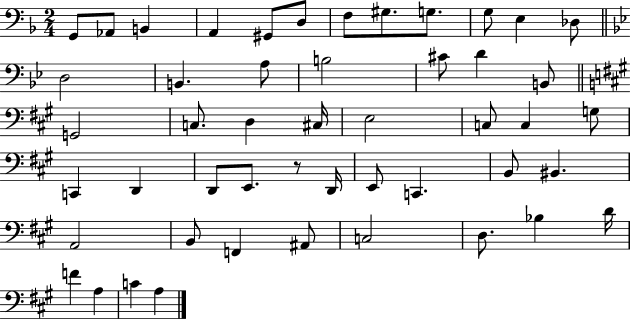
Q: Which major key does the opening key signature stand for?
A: F major